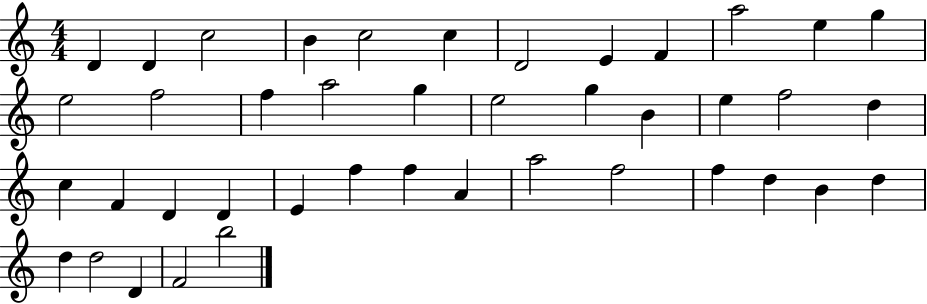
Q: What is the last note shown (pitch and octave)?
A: B5